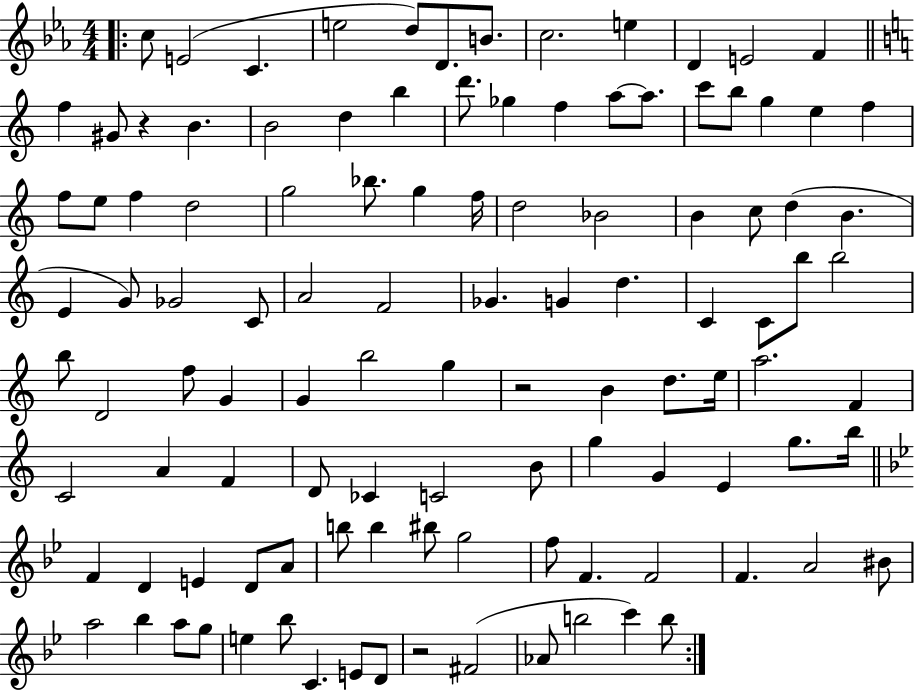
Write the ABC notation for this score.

X:1
T:
M:4/4
L:1/8
K:Eb
|: c (=E4 C3 | =e4 d) D3/2 =B3/2 | c6 =e2 | D2 =E4 F2 ||
K:Am
f2 ^G z2 B3 | B4 d2 b2 | d'3/2 _g2 f2 a- a3/2 | c' b g2 e2 f2 |
f e f2 d4 | g4 _b3/2 g2 f/2 | d4 _B4 | B2 c (d2 B3 |
E2 G) _G4 C | A4 F4 | _G3 =G2 d3 | C2 C b b4 |
b D4 f G2 | G2 b4 g2 | z4 B2 d3/2 e/2 | a6 F2 |
C4 A2 F2 | D _C2 =C4 B | g2 G2 E2 g3/2 b/2 ||
K:Bb
F2 D2 =E2 D A | =b =b2 ^b g4 | f F3 F4 | F3 A4 ^B |
a4 b2 a g | =e2 b C3 =E D | z4 (^F4 | _A =b4 c'2) =b :|